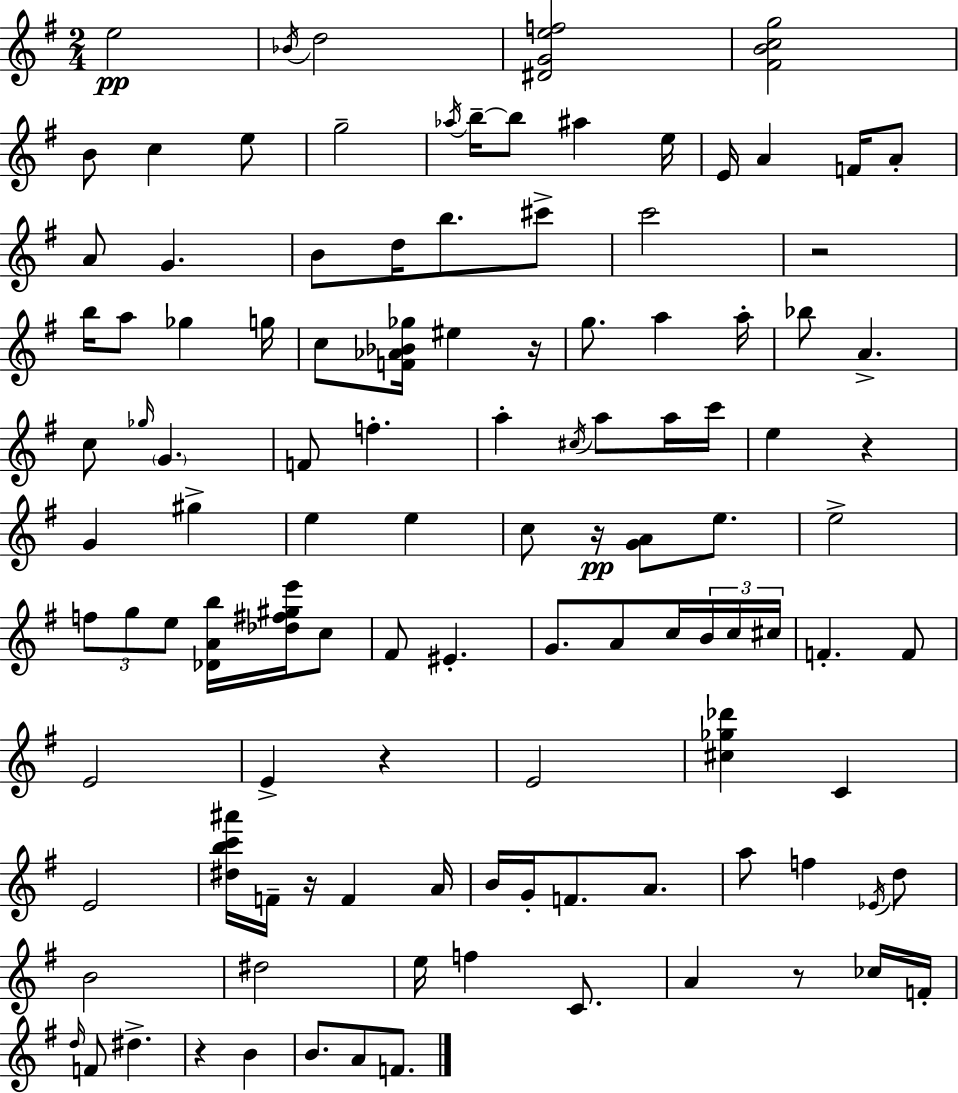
{
  \clef treble
  \numericTimeSignature
  \time 2/4
  \key e \minor
  e''2\pp | \acciaccatura { bes'16 } d''2 | <dis' g' e'' f''>2 | <fis' b' c'' g''>2 | \break b'8 c''4 e''8 | g''2-- | \acciaccatura { aes''16 } b''16--~ b''8 ais''4 e''16 | e'16 a'4 f'16 a'8-. | \break a'8 g'4. | b'8 d''16 b''8. cis'''8-> | c'''2 | r2 | \break b''16 a''8 ges''4 g''16 | c''8 <f' aes' bes' ges''>16 eis''4 r16 | g''8. a''4 a''16-. | bes''8 a'4.-> | \break c''8 \grace { ges''16 } \parenthesize g'4. | f'8 f''4.-. | a''4-. \acciaccatura { cis''16 } a''8 a''16 c'''16 | e''4 r4 | \break g'4 gis''4-> | e''4 e''4 | c''8 r16\pp <g' a'>8 e''8. | e''2-> | \break \tuplet 3/2 { f''8 g''8 e''8 } <des' a' b''>16 <des'' fis'' gis'' e'''>16 c''8 | fis'8 eis'4.-. | g'8. a'8 c''16 \tuplet 3/2 { b'16 c''16 cis''16 } | f'4.-. f'8 | \break e'2 | e'4-> r4 | e'2 | <cis'' ges'' des'''>4 c'4 | \break e'2 | <dis'' b'' c''' ais'''>16 f'16-- r16 f'4 a'16 | b'16 g'16-. f'8. a'8. | a''8 f''4 \acciaccatura { ees'16 } d''8 | \break b'2 | dis''2 | e''16 f''4 c'8. | a'4 r8 ces''16 f'16-. | \break \grace { d''16 } f'8 dis''4.-> | r4 b'4 | b'8. a'8 f'8. | \bar "|."
}